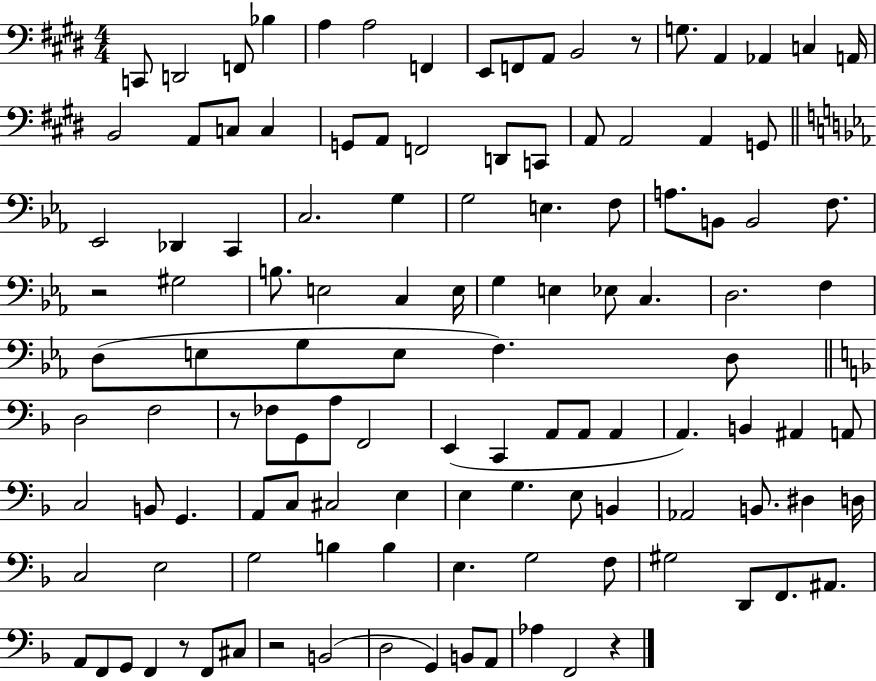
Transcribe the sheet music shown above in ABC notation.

X:1
T:
M:4/4
L:1/8
K:E clef=bass
=C,, =D,,4 =F,, _B,2 | A,2 A,4 =F,,2 | E,, =F,, A,, B,,4 z | =G,3/2 A,,2 _A,,2 =C,2 =A,,/2 |
B,,4 A,, =C, =C,2 | =G,, A,, =F,,4 =D,, =C,, | A,, A,,4 A,,2 =G,, ||
K:Eb clef=bass
E,,4 _D,,2 C,,2 | C,6 G,2 | G,4 =E,3 F, | =A,3/2 =B,, =B,,4 F,3/2 |
z4 ^G,4 | =B,3/2 =E,4 C,2 =E,/2 | G,2 =E,2 _E, C,3 | D,6 F,2 |
(D, =E, G, =E, F,3) D, ||
K:Dm clef=bass
D,4 F,4 | z _F, G,, A, =F,,4 | (E,,2 C,,2 A,, A,, A,,2 | A,,3) =B,,2 ^A,,2 =A,, |
C,4 =B,, G,,3 | A,, C, ^C,4 E,2 | E,2 G,3 E, =B,,2 | _A,,4 =B,,3/2 ^D,2 =D,/2 |
C,4 E,4 | G,4 =B,2 =B,2 | E,3 G,4 F, | ^G,4 D,, F,,3/2 ^A,,3/2 |
A,, F,, G,, F,,2 z F,, ^C, | z4 (=B,,4 | D,4 G,,2) =B,, A,, | _A,2 F,,4 z2 |]